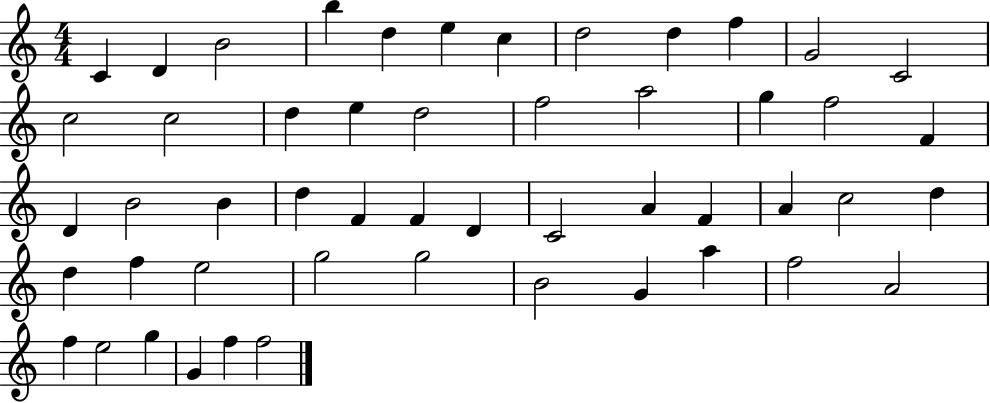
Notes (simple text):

C4/q D4/q B4/h B5/q D5/q E5/q C5/q D5/h D5/q F5/q G4/h C4/h C5/h C5/h D5/q E5/q D5/h F5/h A5/h G5/q F5/h F4/q D4/q B4/h B4/q D5/q F4/q F4/q D4/q C4/h A4/q F4/q A4/q C5/h D5/q D5/q F5/q E5/h G5/h G5/h B4/h G4/q A5/q F5/h A4/h F5/q E5/h G5/q G4/q F5/q F5/h